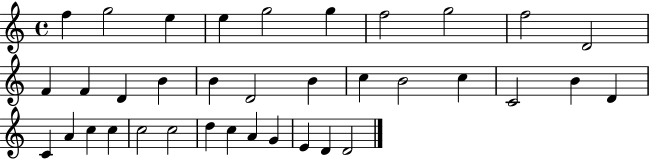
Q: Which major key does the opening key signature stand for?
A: C major